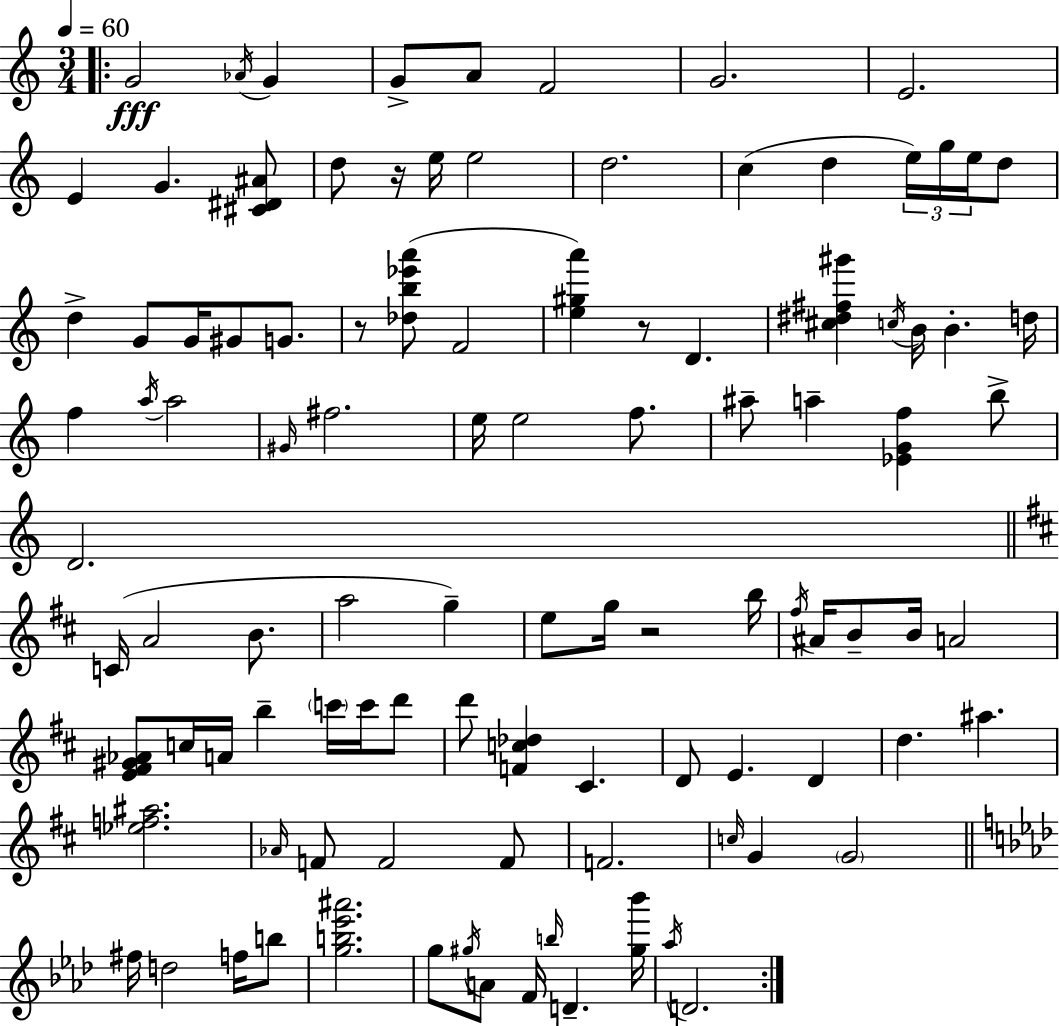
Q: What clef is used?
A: treble